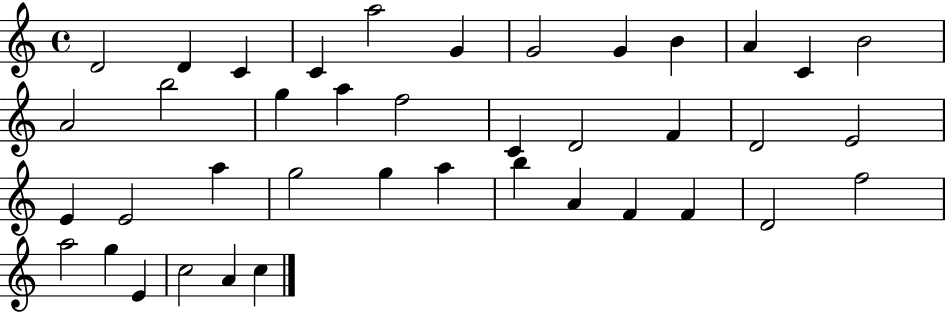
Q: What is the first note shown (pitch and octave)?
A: D4